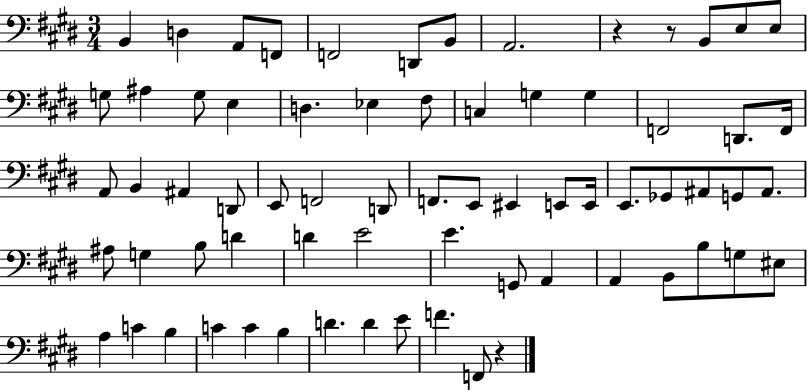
B2/q D3/q A2/e F2/e F2/h D2/e B2/e A2/h. R/q R/e B2/e E3/e E3/e G3/e A#3/q G3/e E3/q D3/q. Eb3/q F#3/e C3/q G3/q G3/q F2/h D2/e. F2/s A2/e B2/q A#2/q D2/e E2/e F2/h D2/e F2/e. E2/e E#2/q E2/e E2/s E2/e. Gb2/e A#2/e G2/e A#2/e. A#3/e G3/q B3/e D4/q D4/q E4/h E4/q. G2/e A2/q A2/q B2/e B3/e G3/e E#3/e A3/q C4/q B3/q C4/q C4/q B3/q D4/q. D4/q E4/e F4/q. F2/e R/q